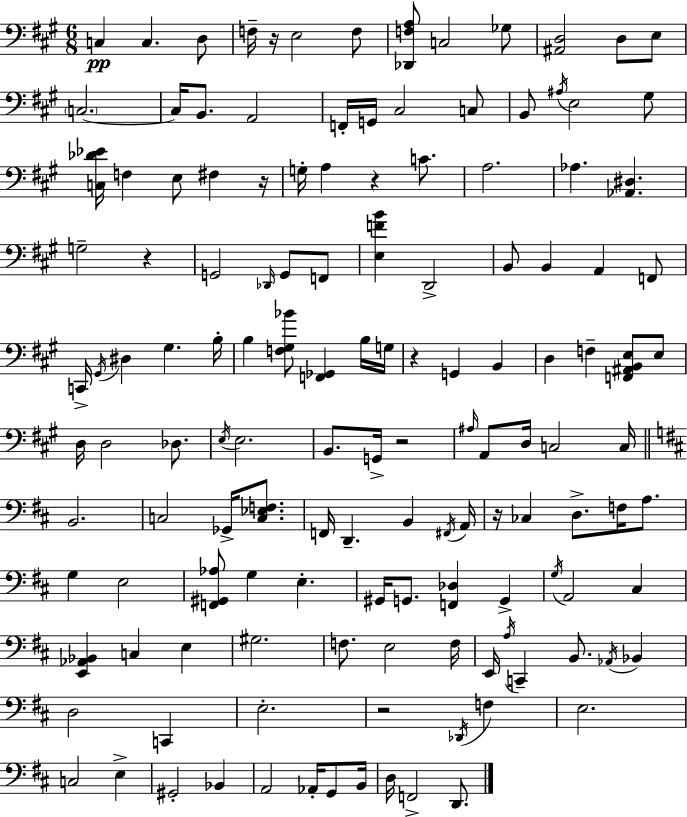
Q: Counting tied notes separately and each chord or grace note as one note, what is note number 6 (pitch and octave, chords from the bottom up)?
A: F3